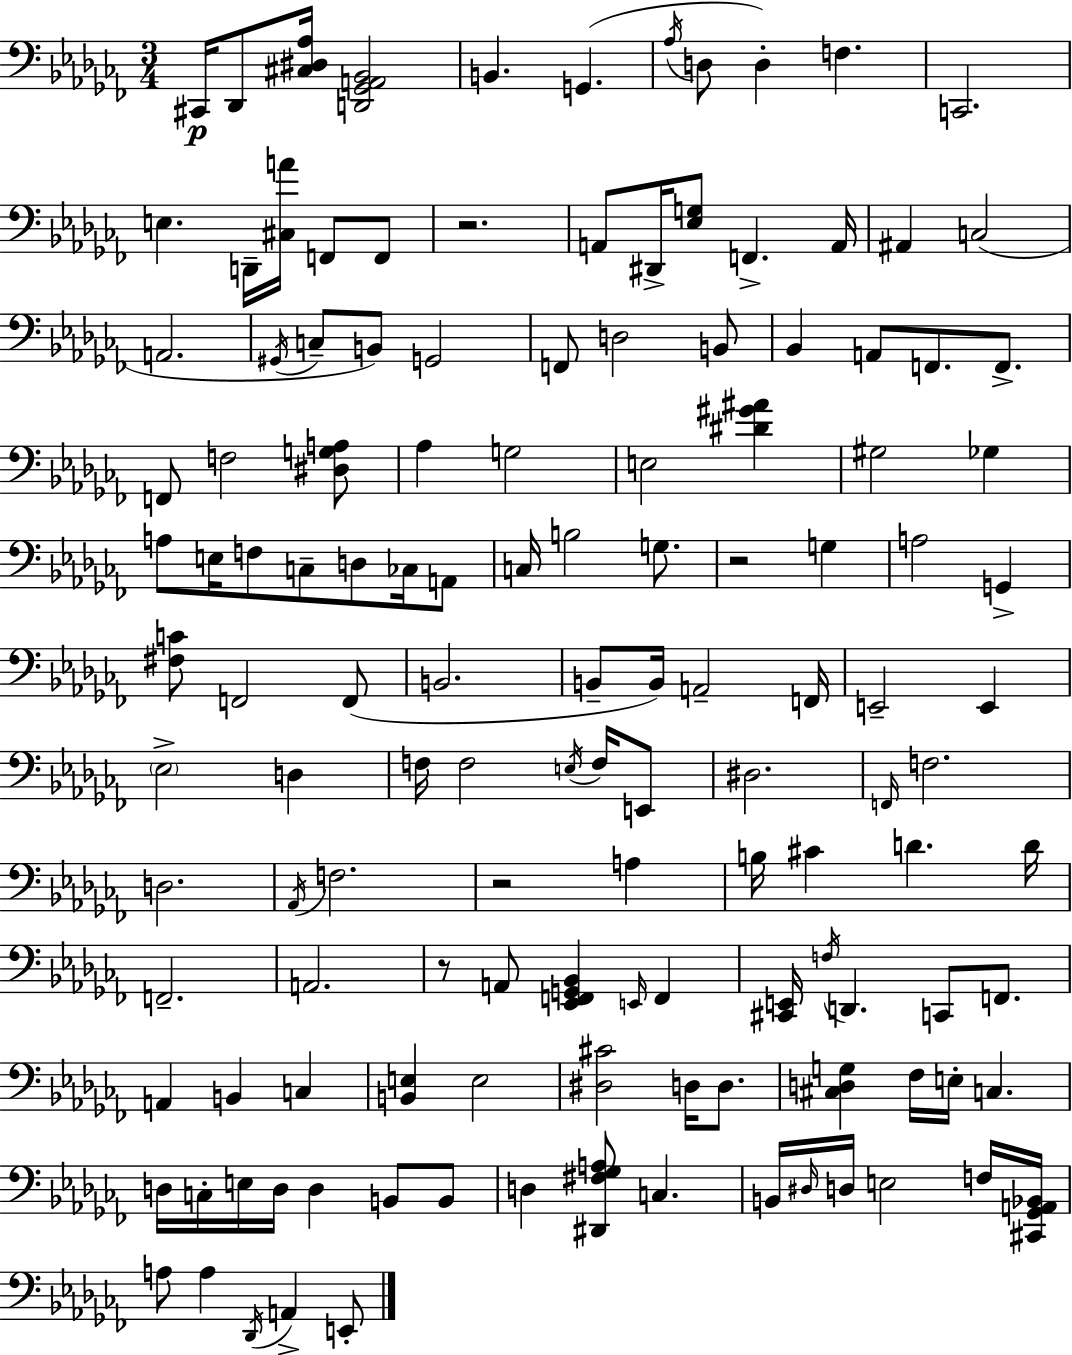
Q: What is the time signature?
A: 3/4